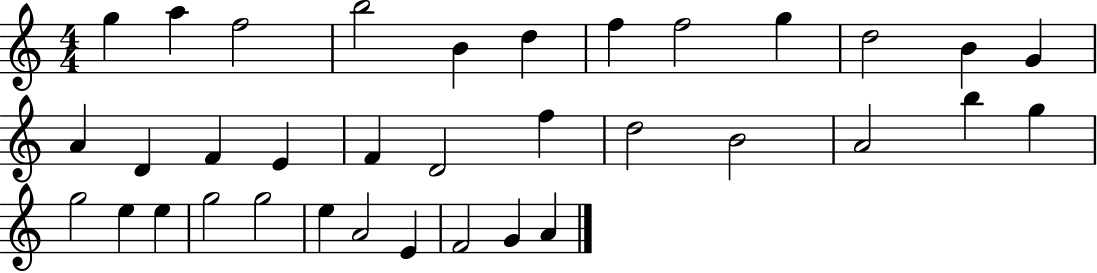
G5/q A5/q F5/h B5/h B4/q D5/q F5/q F5/h G5/q D5/h B4/q G4/q A4/q D4/q F4/q E4/q F4/q D4/h F5/q D5/h B4/h A4/h B5/q G5/q G5/h E5/q E5/q G5/h G5/h E5/q A4/h E4/q F4/h G4/q A4/q